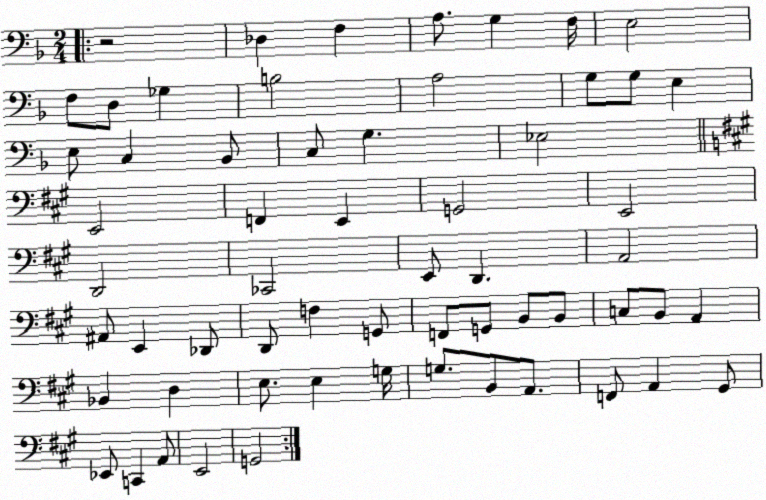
X:1
T:
M:2/4
L:1/8
K:F clef=bass
|: z4 | _D,2 F,2 | A,3/2 G,2 F,/2 | E,4 |
F, D, _G,2 | =B,4 | A,4 | G, G, E,2 |
E, C,2 B,, | C, G,3 | _E,4 ||
K:A clef=bass
E,,4 | =F,,2 E,,2 | =G,,4 | E,,4 |
D,,4 | _C,,4 | E,, D,,3 | A,,4 |
^A,, E,,2 _D,, | D,, =F,2 =G,, | =F,, =G,, B,, B,, | =C, B,, A,,2 |
_B,,2 D,2 | E,3/2 E,2 =G,/2 | =G,3/2 B,, A,,3/2 | =F,, A,,2 G,, |
_E,, =C,,2 A,, | E,,4 | =G,,4 :|